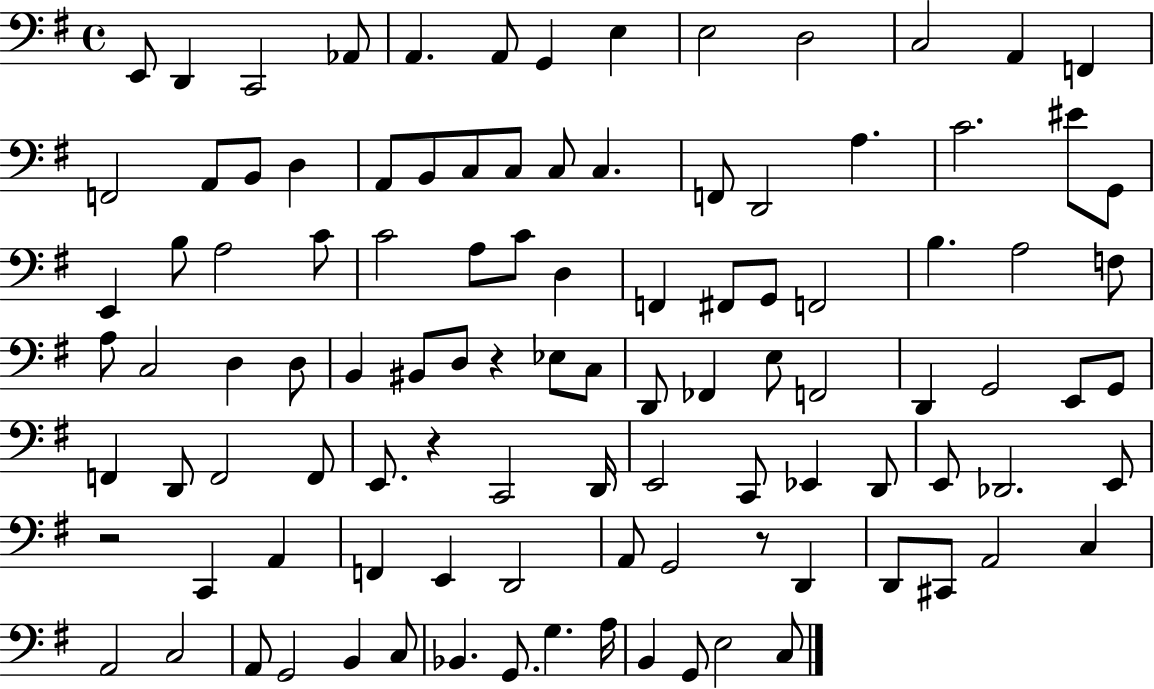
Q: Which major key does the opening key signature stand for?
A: G major